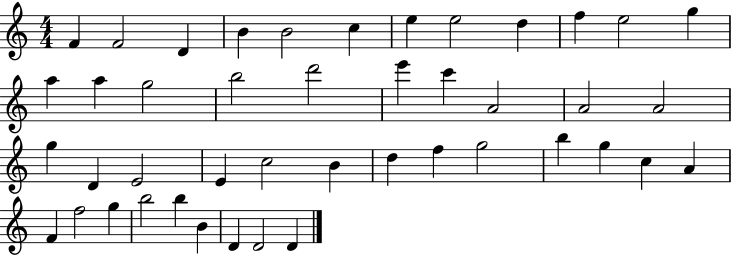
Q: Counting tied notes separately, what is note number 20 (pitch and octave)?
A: A4